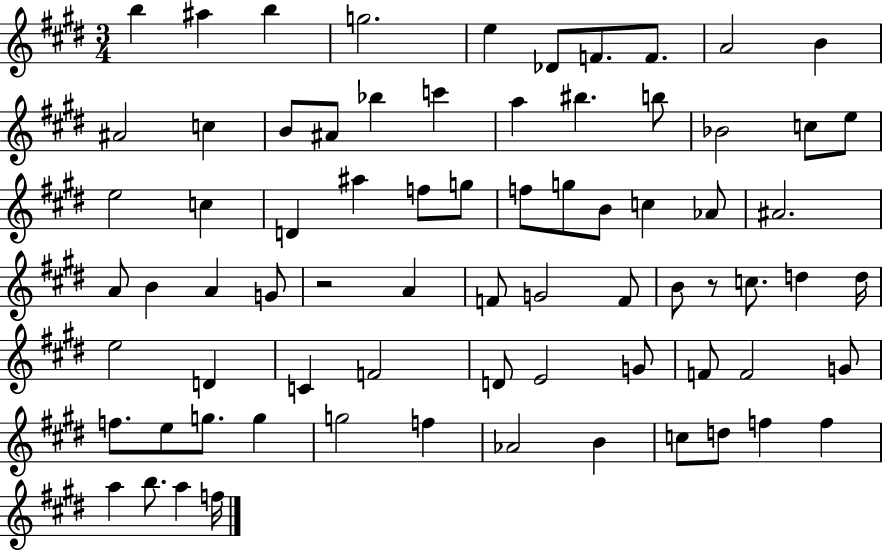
B5/q A#5/q B5/q G5/h. E5/q Db4/e F4/e. F4/e. A4/h B4/q A#4/h C5/q B4/e A#4/e Bb5/q C6/q A5/q B#5/q. B5/e Bb4/h C5/e E5/e E5/h C5/q D4/q A#5/q F5/e G5/e F5/e G5/e B4/e C5/q Ab4/e A#4/h. A4/e B4/q A4/q G4/e R/h A4/q F4/e G4/h F4/e B4/e R/e C5/e. D5/q D5/s E5/h D4/q C4/q F4/h D4/e E4/h G4/e F4/e F4/h G4/e F5/e. E5/e G5/e. G5/q G5/h F5/q Ab4/h B4/q C5/e D5/e F5/q F5/q A5/q B5/e. A5/q F5/s